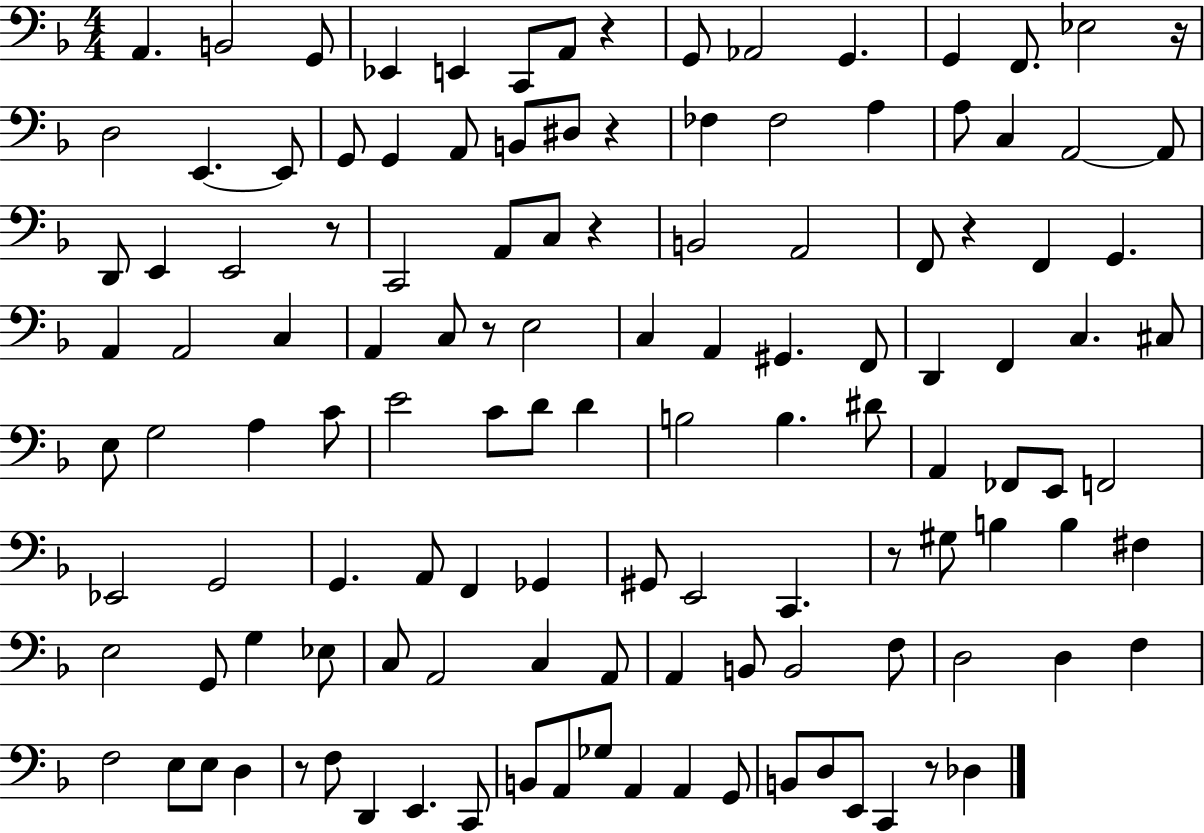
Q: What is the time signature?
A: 4/4